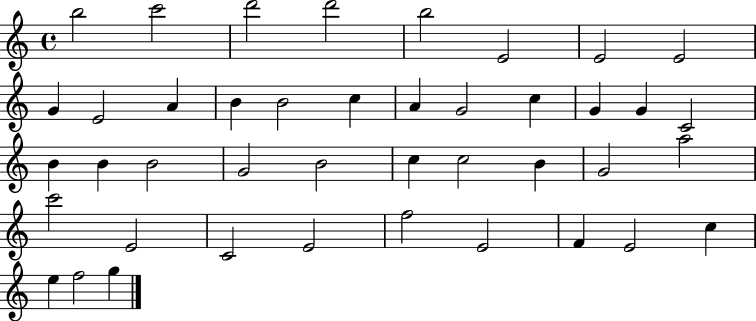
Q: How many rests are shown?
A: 0